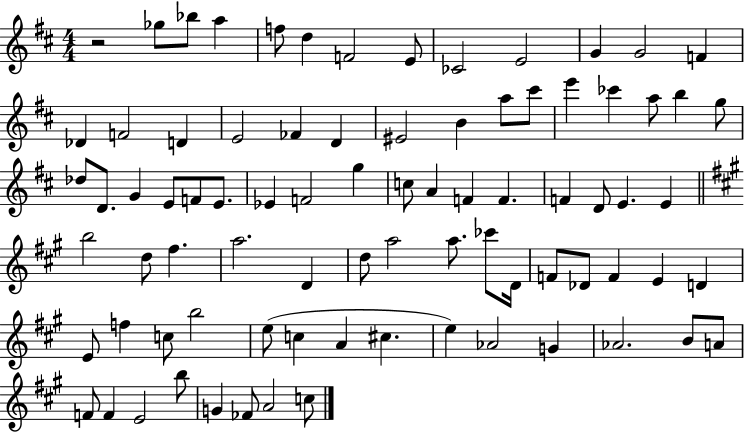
X:1
T:
M:4/4
L:1/8
K:D
z4 _g _b a2 | =f d2 =F4 E | _C4 E4 | G2 G4 =F2 |
_D2 =F4 =D2 | E4 _F2 D2 | ^E4 B2 a c' | e'2 _c'2 a b2 g |
_d =D3/2 G2 E =F E3/2 | _E2 =F4 g2 | =c A2 =F2 =F3 | =F2 D E3 E2 ||
K:A
b4 d f3 | a6 D2 | d a4 a3/2 _c' D/2 | =F _D =F2 E2 =D2 |
E =f2 =c b4 | (e =c2 A2 ^c3 | e2) _A4 =G2 | _A6 B =A |
=F =F2 E4 b | =G2 _F A4 =c |]